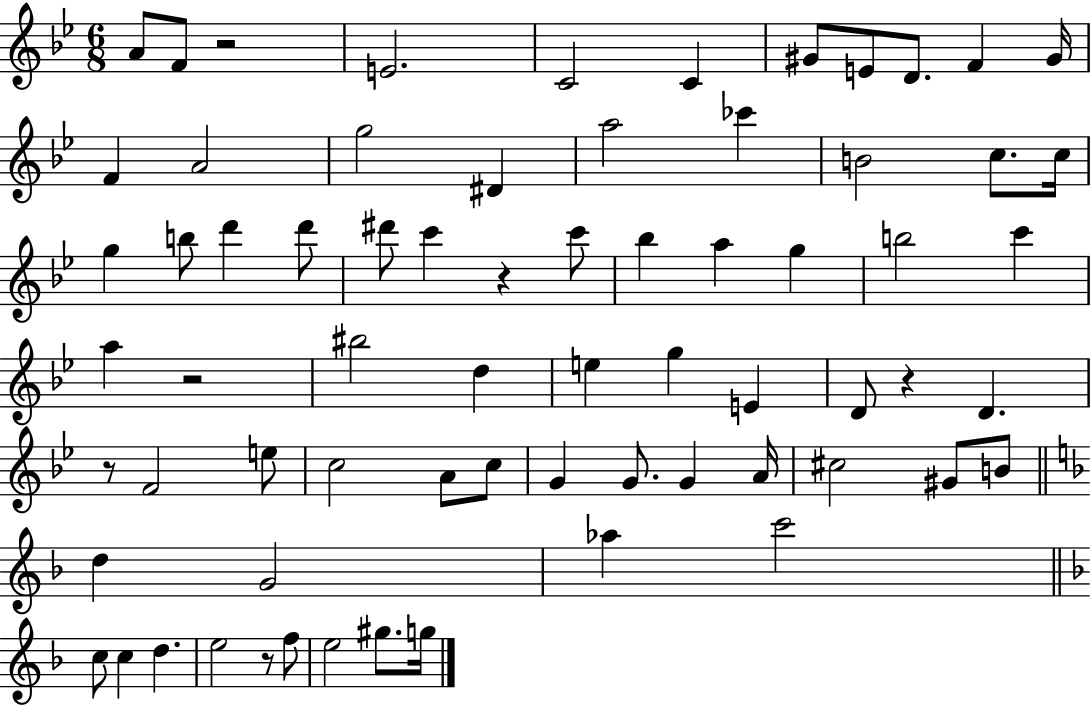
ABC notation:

X:1
T:
M:6/8
L:1/8
K:Bb
A F z4 | =E6 | C4 C2 | ^G =E D3/2 F2 ^G/2 |
F2 A4 | g4 ^D2 | a4 _c'2 | =B4 c3/2 c/2 |
g2 =b d'2 d' | ^d' c'2 z2 c' | b2 a2 g2 | =b4 c'2 |
a2 z4 | ^b4 d2 | =e2 g2 =E2 | D z2 D3 |
z F4 =e | c4 A c | G2 G3/2 G2 A/2 | ^c4 ^G =B ||
K:F
d2 G4 | _a2 c'4 ||
K:Dm
c c2 d3 | e4 z f | e4 ^g3/2 =g/2 |]